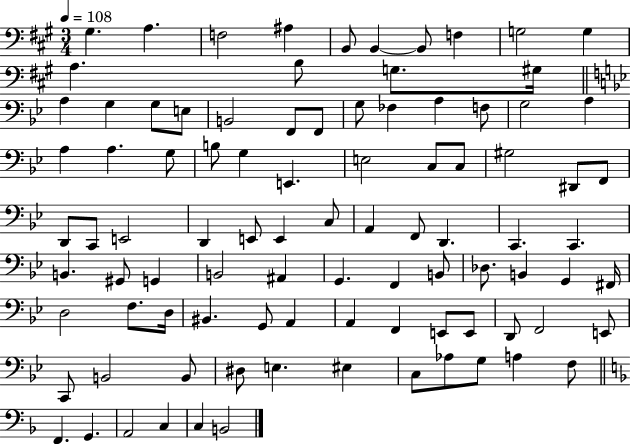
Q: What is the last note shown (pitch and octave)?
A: B2